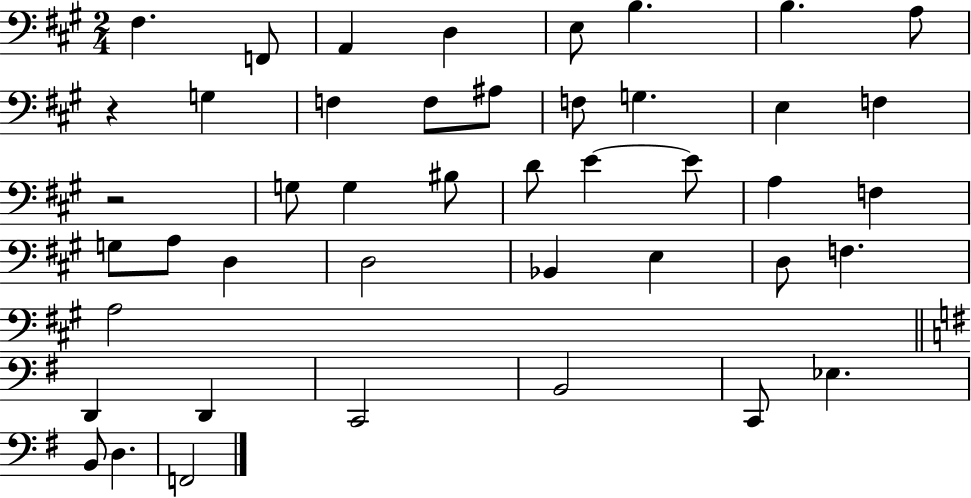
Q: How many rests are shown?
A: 2